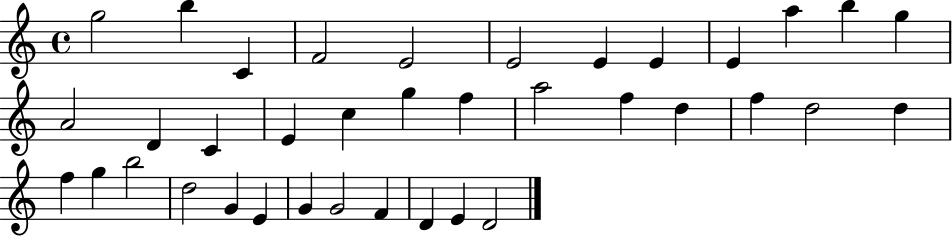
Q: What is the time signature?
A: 4/4